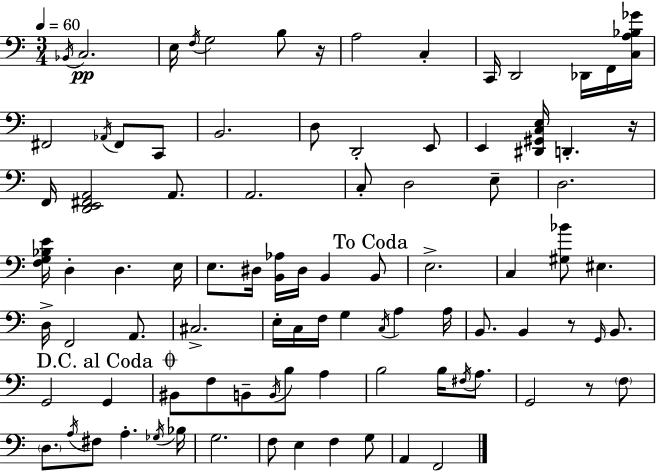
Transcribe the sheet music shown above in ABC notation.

X:1
T:
M:3/4
L:1/8
Q:1/4=60
K:C clef=bass
{/_B,,/2} !pp!C,6 | E,/2 {/F,/2} G,4 B, z/2 | A,4 .C,2 | C,,/2 D,,4 _D,,/2 F,,/2 [C,A,_B,_G]/2 |
^F,,4 {/_A,,/2} ^F,, C,, | B,,6 | D, .D,,4 E,, | E,,2 [^D,,^G,,C,E,]/2 .=D,,3 z/2 |
F,,/2 [D,,E,,^F,,A,,]4 A,,3/2 | A,,6 | .C, D,4 !tenuto!E, | D,6 |
[F,G,_B,E]/2 .D,2 D,3 E,/2 | E,3/2 ^D,/2 [B,,_A,]/2 ^D,/2 B,,2 B,, "^To Coda"| !accent!E,6 | C,2 [^G,_B] ^E,3 |
!accent!D,/2 F,,4 A,,3/2 | !accent!^C,6 | .E,/2 C,/2 F,/2 G,2 {/C,/2} A,2 A,/2 | B,,3/2 B,,2 z {G,,/2} B,,3/2 |
G,,4 G,,2 "^D.C. al Coda"| !coda!^B,, F, !tenuto!=B,, {/=B,,/2} =B, A,2 | B,4 B,/2 {/^F,/2} A,3/2 | G,,4 z F, |
D,3/2 {/A,/2} ^F, .A,3 {/_G,/2} _B,/2 | G,6 | F, E,2 F,2 G, | A,,2 F,,4 |]